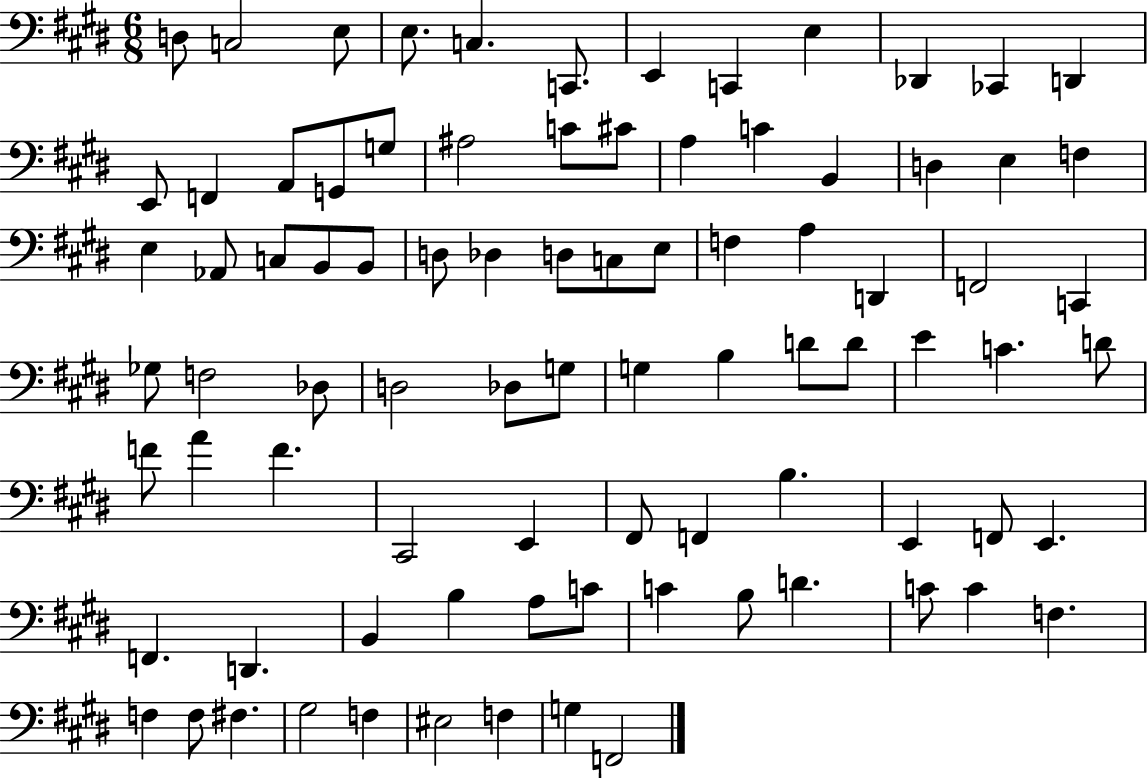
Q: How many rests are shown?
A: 0